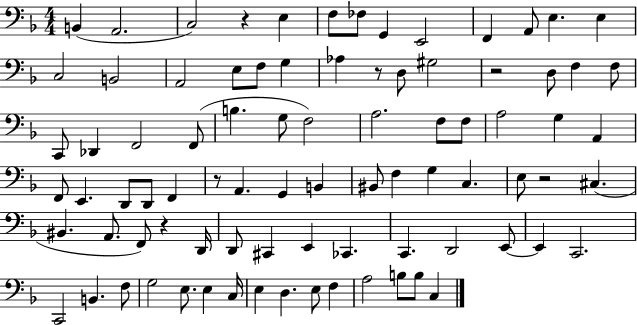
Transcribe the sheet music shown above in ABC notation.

X:1
T:
M:4/4
L:1/8
K:F clef=bass
(=B,,2 A,,6 | C,4) z2 E,2 | F, _F, G,,2 E,,4 | F,,2 A,, E,3 E,2 |
C,4 =B,,4 | A,,4 E, F, G,2 | _A,2 z D, ^G,4 | z4 D, F,2 F, |
C,, _D,,2 F,,4 (F,, | =B,3 G, F,4) | A,6 F, F, | A,4 G,2 A,,2 |
F,, E,,3 D,, D,, F,,2 | z A,,3 G,,2 =B,,2 | ^B,, F,2 G,2 C,3 | E, z4 (^C,3 |
^B,,3 A,,3/2 F,,) z2 D,,/2 | D,, ^C,,2 E,,2 _C,,3 | C,,3 D,,4 E,,- | E,,2 C,,6 |
C,,4 =B,,3 F, | G,4 E,3/2 E,2 C,/2 | E,2 D,3 E, F,2 | A,4 =B, =B, C,2 |]